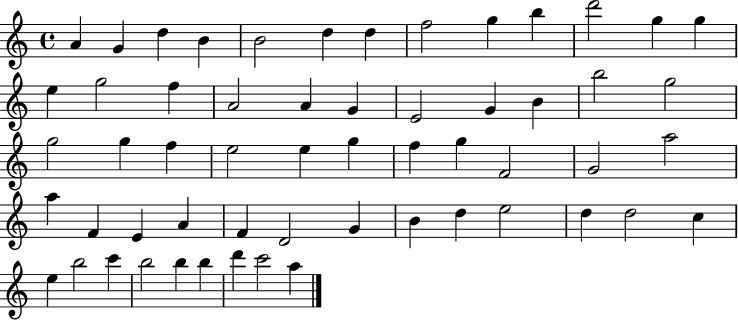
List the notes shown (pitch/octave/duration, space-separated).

A4/q G4/q D5/q B4/q B4/h D5/q D5/q F5/h G5/q B5/q D6/h G5/q G5/q E5/q G5/h F5/q A4/h A4/q G4/q E4/h G4/q B4/q B5/h G5/h G5/h G5/q F5/q E5/h E5/q G5/q F5/q G5/q F4/h G4/h A5/h A5/q F4/q E4/q A4/q F4/q D4/h G4/q B4/q D5/q E5/h D5/q D5/h C5/q E5/q B5/h C6/q B5/h B5/q B5/q D6/q C6/h A5/q